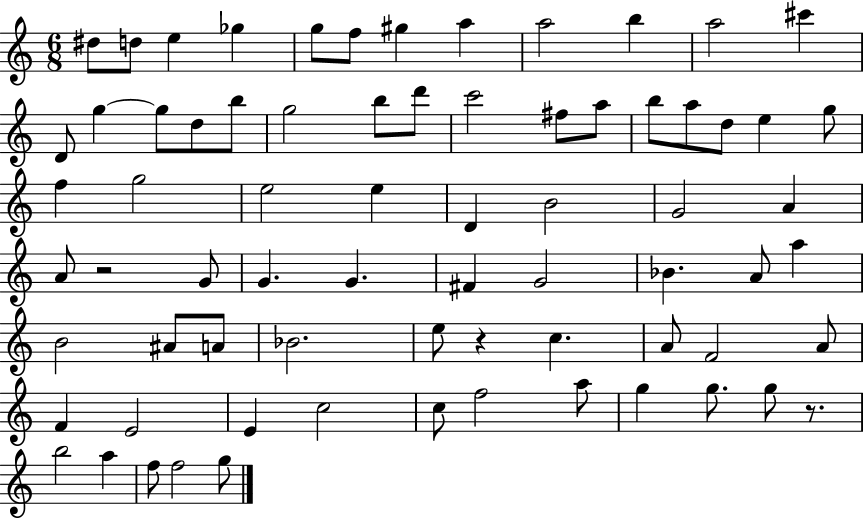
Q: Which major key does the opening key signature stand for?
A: C major